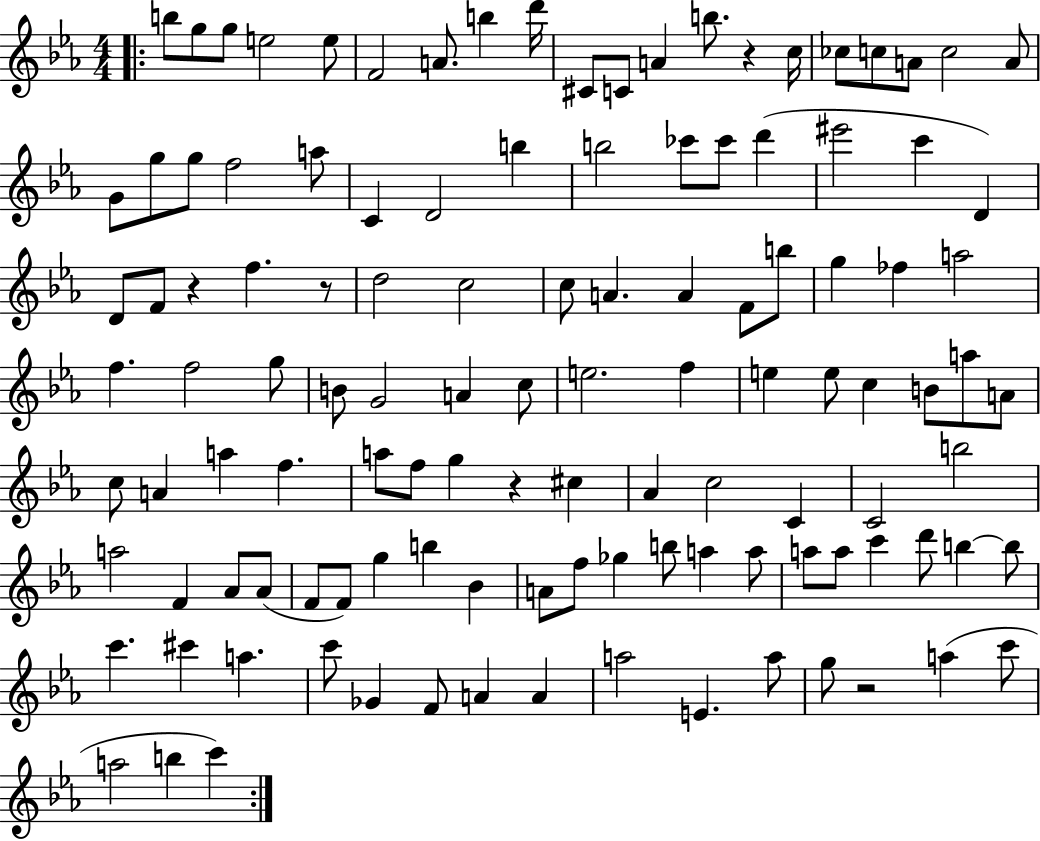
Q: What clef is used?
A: treble